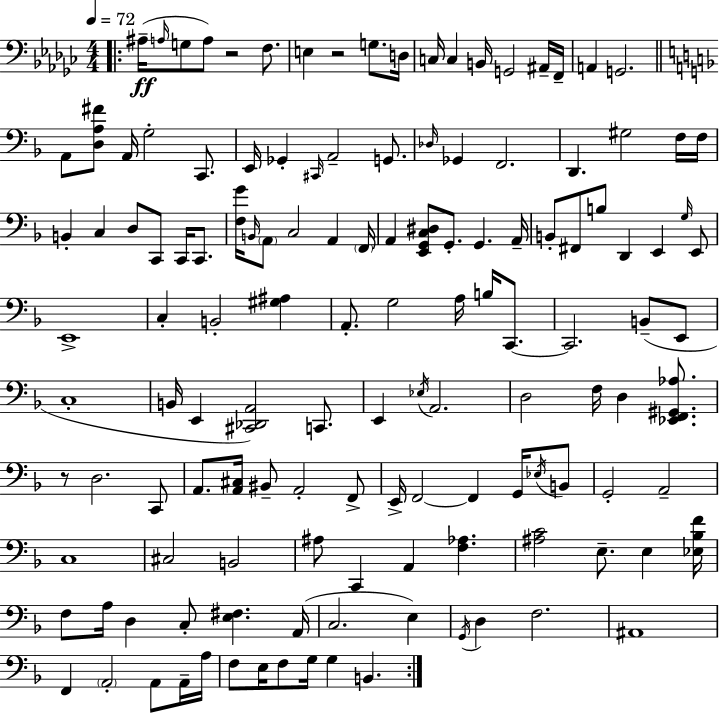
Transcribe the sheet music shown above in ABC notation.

X:1
T:
M:4/4
L:1/8
Q:1/4=72
K:Ebm clef=bass
|: (!ff!!tenuto!^A,/2 {=A,/2} =G, =A,) z4 F,3/2 | =E,2 z4 =G,3/2 =D,/2 | =C,/2 =C,2 =B,,/2 =G,,4 !tenuto!^A,,/2 !tenuto!F,,/2 | =A,,2 =G,,6 ||
K:F clef=bass
A,, [D,A,^F] A,,/2 .G,4 C,,3/2 | E,,/2 ._G,,2 {^C,,/2} !tenuto!A,,4 =G,,3/2 | {_D,/2} _G,,2 F,,6 | D,,3 ^G,4 F,/2 F,/2 |
.=B,,2 C,2 D, C,, C,,/2 C,,3/2 | [F,G]/2 {=B,,/2} A,, C,4 A,,2 F,,/2 | A,,2 [E,,G,,C,^D,] .G,,3/2 G,,3 !tenuto!A,,/2 | .=B,, ^F,, =B, D,,2 E,,2 {G,/2} E,, |
!accent!E,,8 | .C,2 .=B,,4 [^G,^A,]2 | .A,,3/2 G,4 A,/2 =B,/2 C,,3/2- | C,,6 (!tenuto!=B,, E,, |
.C,8 | =B,,/2 E,,2 [^C,,_D,,A,,]4) =C,,3/2 | E,,2 {/_E,/2} A,,6 | D,4 F,/2 D,2 [_E,,F,,^G,,_A,]3/2 |
z D,6 C,, | A,,3/2 [A,,^C,]/2 !tenuto!^B,, .A,,4 !accent!F,, | !accent!E,,/2 F,,4- F,,2 G,,/2 {/_E,/2} =B,, | .G,,4 !tenuto!A,,4 |
C,8 | ^C,4 =B,,4 | ^A, C,,2 =A,,2 [F,_A,]3 | [^A,C]4 !tenuto!E,3/2 E,2 [_E,B,F]/2 |
F, A,/2 D,2 .C, [E,^F,]3 (A,,/2 | C,6 E,2) | {/G,,/2} D,2 F,6 | ^A,,8 |
F,,2 .A,,4 A,, !tenuto!A,,/2 A,/2 | F, E,/2 F, G,/2 G,2 =B,,3 :|